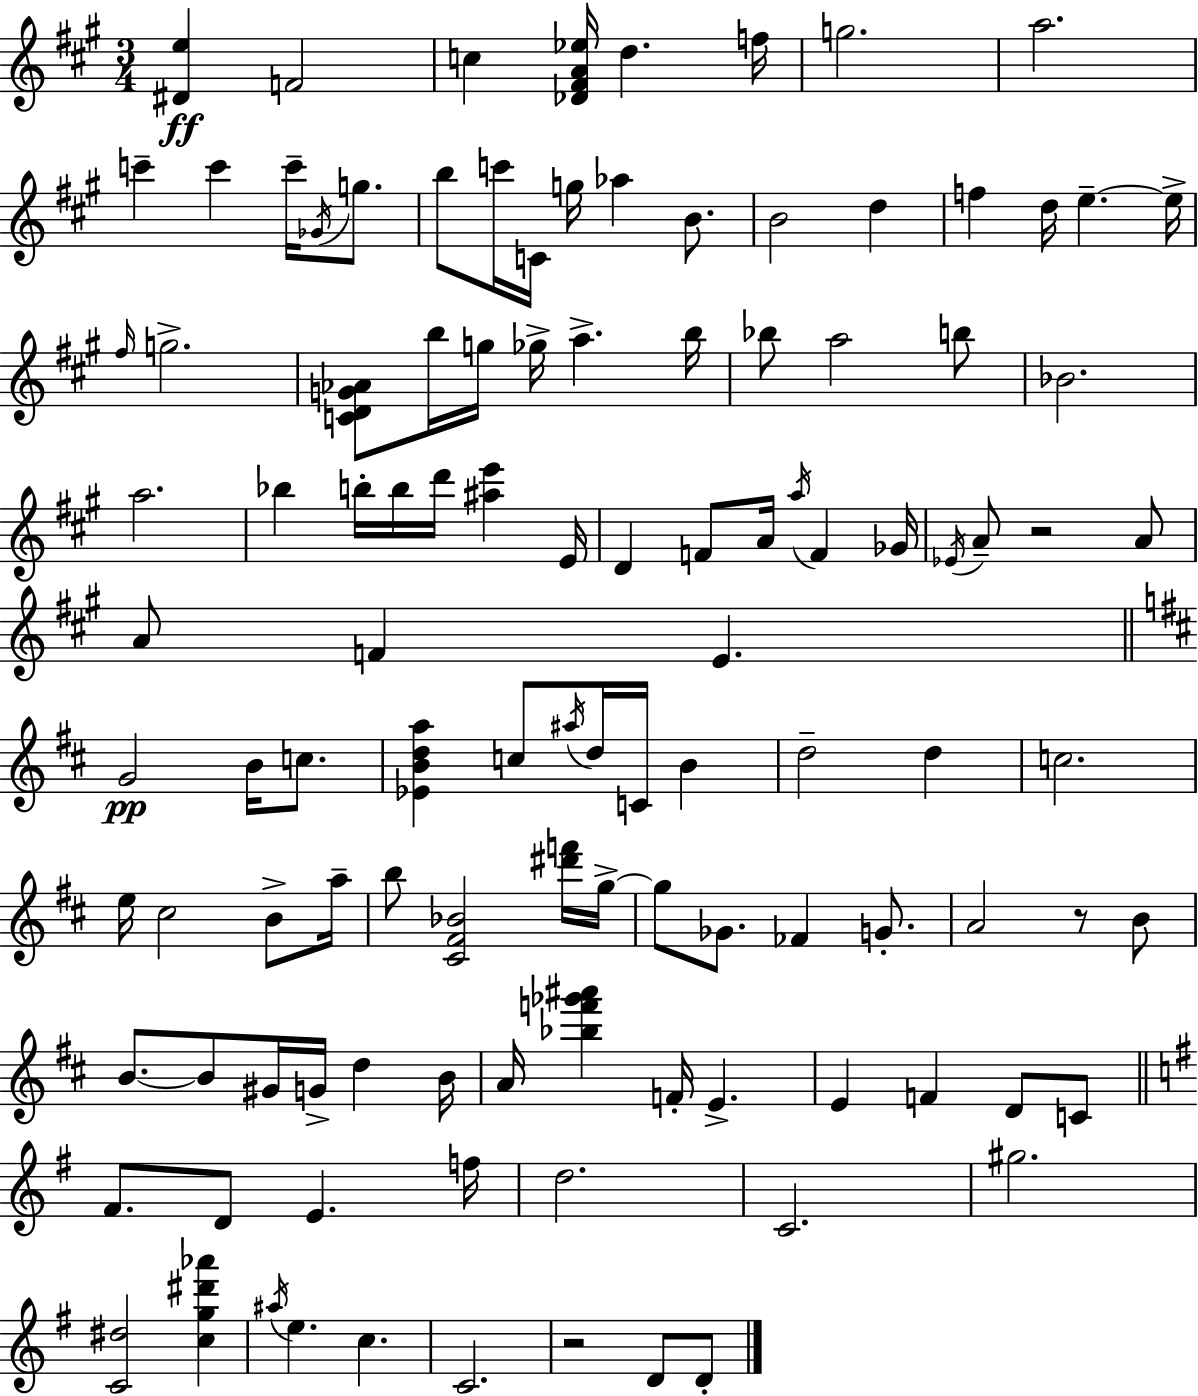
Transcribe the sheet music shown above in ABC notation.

X:1
T:
M:3/4
L:1/8
K:A
!ff![^De]2 =F4 | =c2 [_DFA_e]/2 =d3 =f/2 | =g6 | a6 |
!tenuto!=c'2 =c'2 !tenuto!=c'/2 {/_G/2} =g3/2 | b =c'/2 =C/2 =g/2 _a2 B3/2 | B4 d2 | =f2 d/2 !tenuto!e3- !accent!e/2 |
{f/2} !accent!=g6 | [=CD=G_A] b/2 =g/2 !accent!_g/2 !accent!=a3 b/2 | _b a4 =b | _B6 |
a6 | _b2 .=b/2 =b/2 d'/2 [^ae']2 E/2 | D2 =F A/2 {/a/2} =F2 _G/2 | {/_E/2} !tenuto!A z4 A |
A =F2 E3 ||
K:D
!pp!G4 B/2 =c3/2 | [_EBda]2 =c {/^a/2} d/2 =C/2 B2 | !tenuto!d4 d2 | =c6 |
e/2 c4 !accent!B !tenuto!a/2 | b [CF_B]4 [^d'=f']/2 !accent!g/2- | g _G3/2 _F2 .=G3/2 | A4 z B |
B3/2- B ^G/2 !accent!=G/2 d2 B/2 | A/2 [_b=f'_g'^a']2 .=F/2 !accent!E3 | E2 =F2 D =C ||
K:G
F3/2 D E3 =f/2 | d6 | C6 | ^g6 |
[C^d]4 [cg^d'_a']2 | {/^a/2} e3 c3 | C6 | z4 D .D |]